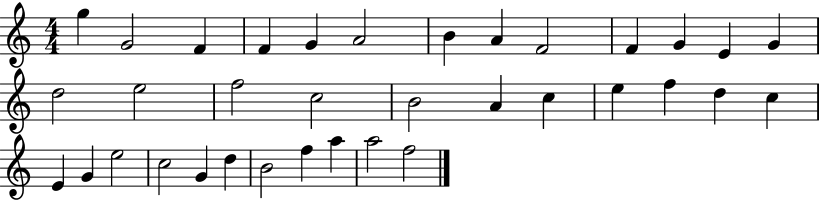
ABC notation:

X:1
T:
M:4/4
L:1/8
K:C
g2 G4 F2 | F2 G2 A4 | B2 A2 F4 | F2 G2 E2 G2 |
d4 e4 | f4 c4 | B4 A2 c2 | e2 f2 d2 c2 |
E2 G2 e4 | c4 G2 d2 | B4 f2 a2 | a4 f4 |]